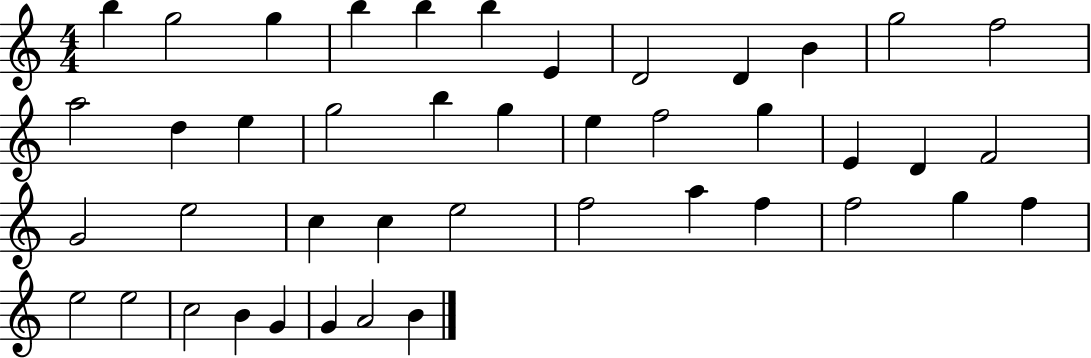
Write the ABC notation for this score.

X:1
T:
M:4/4
L:1/8
K:C
b2 g4 g2 | b2 b2 b2 E2 | D4 D2 B2 | g4 f4 |
a4 d2 e2 | g4 b2 g2 | e2 f4 g2 | E2 D2 F4 |
G4 e4 | c2 c2 e4 | f4 a2 f2 | f4 g2 f2 |
e4 e4 | c4 B2 G2 | G2 A4 B2 |]